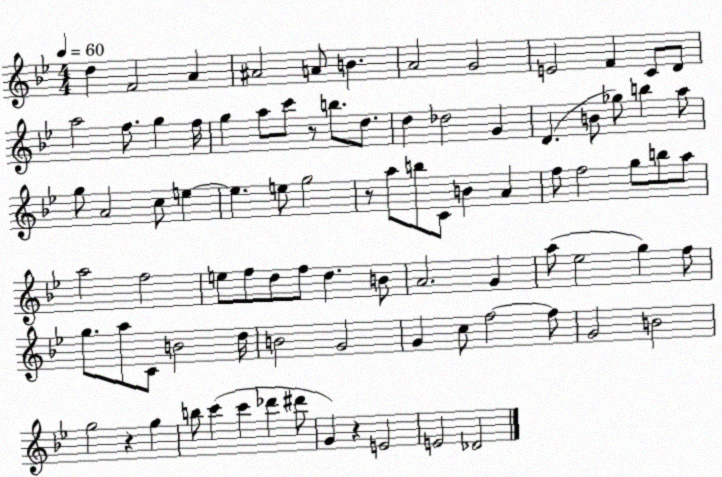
X:1
T:
M:4/4
L:1/8
Q:1/4=60
K:Bb
d2 F4 A2 | ^A4 =A =B3 | A4 G4 | =E4 F2 C D |
a4 f3/2 g2 f/2 | g2 a c' z =b3/2 d3/2 | d2 _d4 G2 | (D3 =B _g) =b2 a |
g A4 c =e2- | =e3 =e g4 | z a =b C =B2 A2 | f f4 g =b a |
a4 f4 | =e f d f d3 =B | A6 G2 | (a e4 g2) f |
g3/2 a C =B4 d/2 | =B4 G4 | G2 c f4- f | G4 =B4 |
g4 z2 g2 | =b (c'2 c'2 _d'2 ^d' | G2) z2 =E4 | =E4 _D4 |]